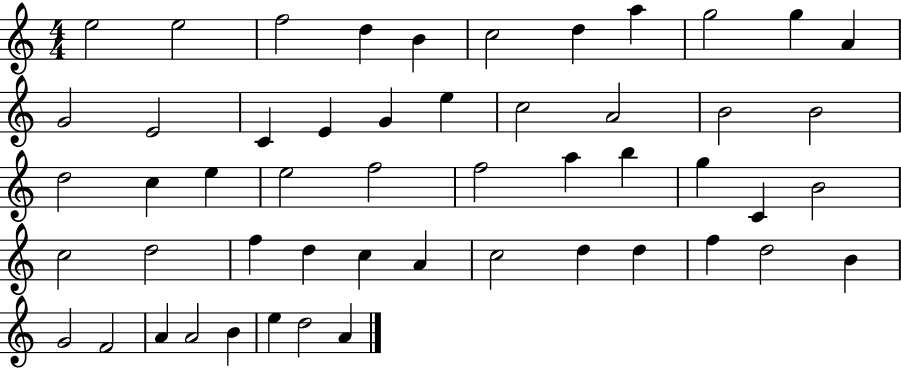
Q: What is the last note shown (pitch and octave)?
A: A4